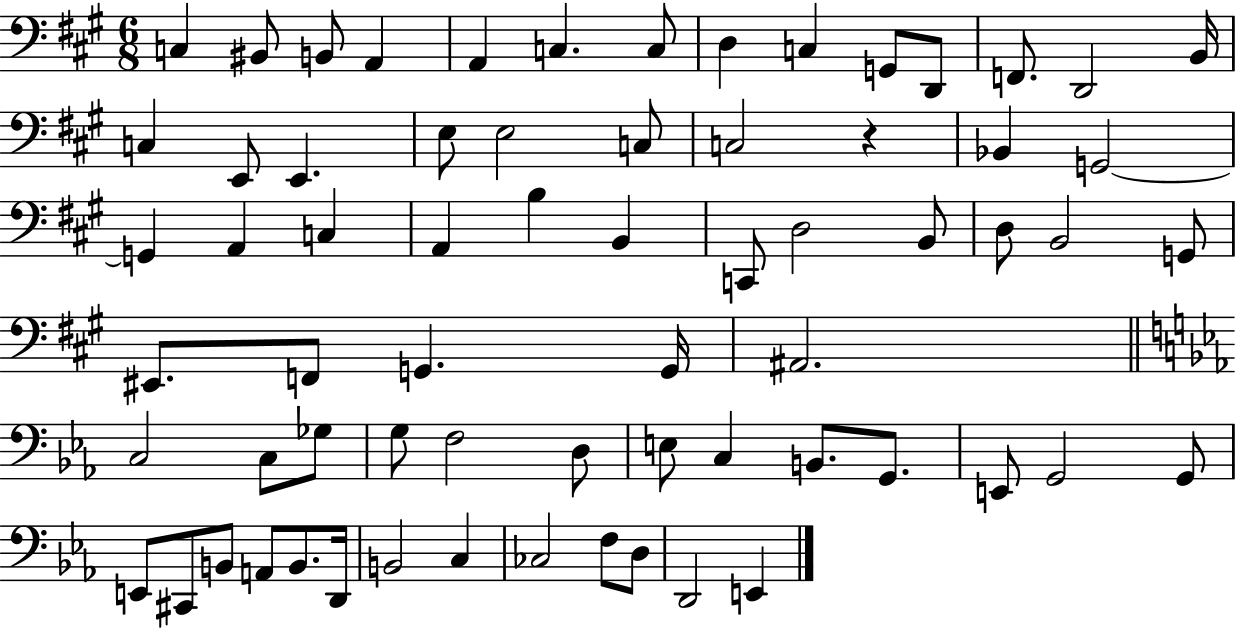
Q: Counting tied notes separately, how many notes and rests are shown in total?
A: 67